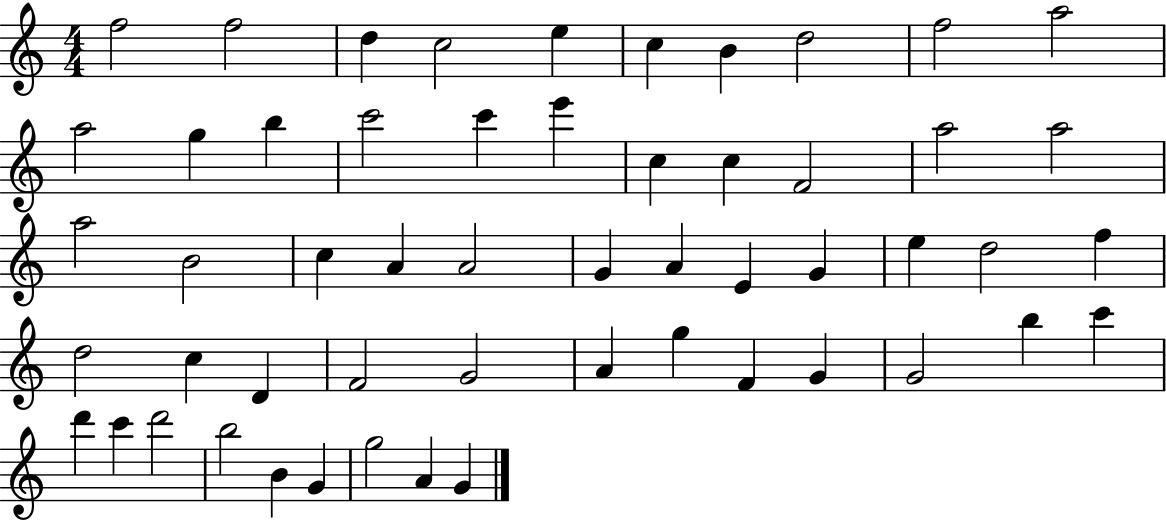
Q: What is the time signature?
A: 4/4